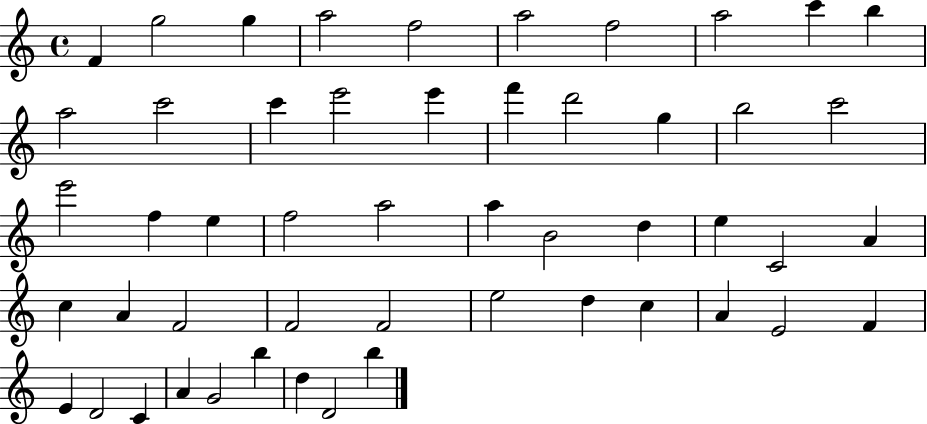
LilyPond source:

{
  \clef treble
  \time 4/4
  \defaultTimeSignature
  \key c \major
  f'4 g''2 g''4 | a''2 f''2 | a''2 f''2 | a''2 c'''4 b''4 | \break a''2 c'''2 | c'''4 e'''2 e'''4 | f'''4 d'''2 g''4 | b''2 c'''2 | \break e'''2 f''4 e''4 | f''2 a''2 | a''4 b'2 d''4 | e''4 c'2 a'4 | \break c''4 a'4 f'2 | f'2 f'2 | e''2 d''4 c''4 | a'4 e'2 f'4 | \break e'4 d'2 c'4 | a'4 g'2 b''4 | d''4 d'2 b''4 | \bar "|."
}